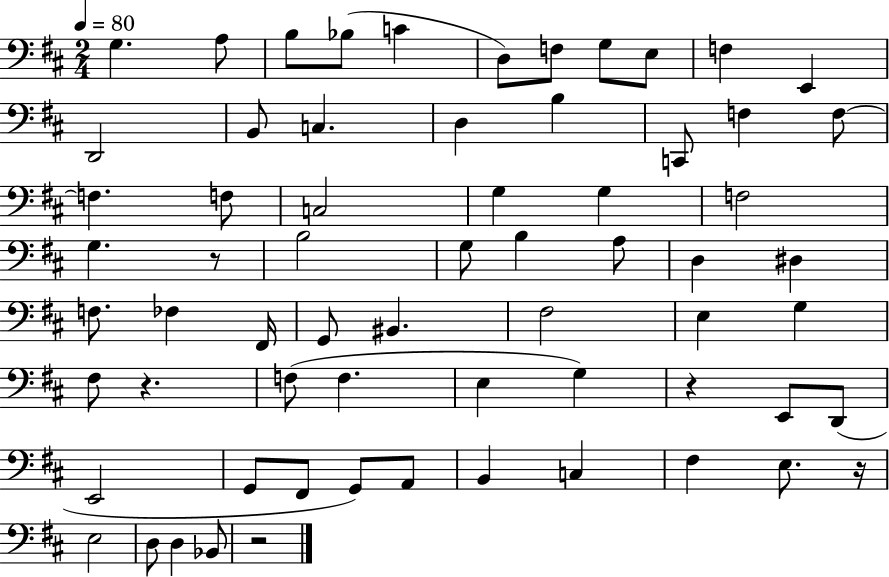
{
  \clef bass
  \numericTimeSignature
  \time 2/4
  \key d \major
  \tempo 4 = 80
  g4. a8 | b8 bes8( c'4 | d8) f8 g8 e8 | f4 e,4 | \break d,2 | b,8 c4. | d4 b4 | c,8 f4 f8~ | \break f4. f8 | c2 | g4 g4 | f2 | \break g4. r8 | b2 | g8 b4 a8 | d4 dis4 | \break f8. fes4 fis,16 | g,8 bis,4. | fis2 | e4 g4 | \break fis8 r4. | f8( f4. | e4 g4) | r4 e,8 d,8( | \break e,2 | g,8 fis,8 g,8) a,8 | b,4 c4 | fis4 e8. r16 | \break e2 | d8 d4 bes,8 | r2 | \bar "|."
}